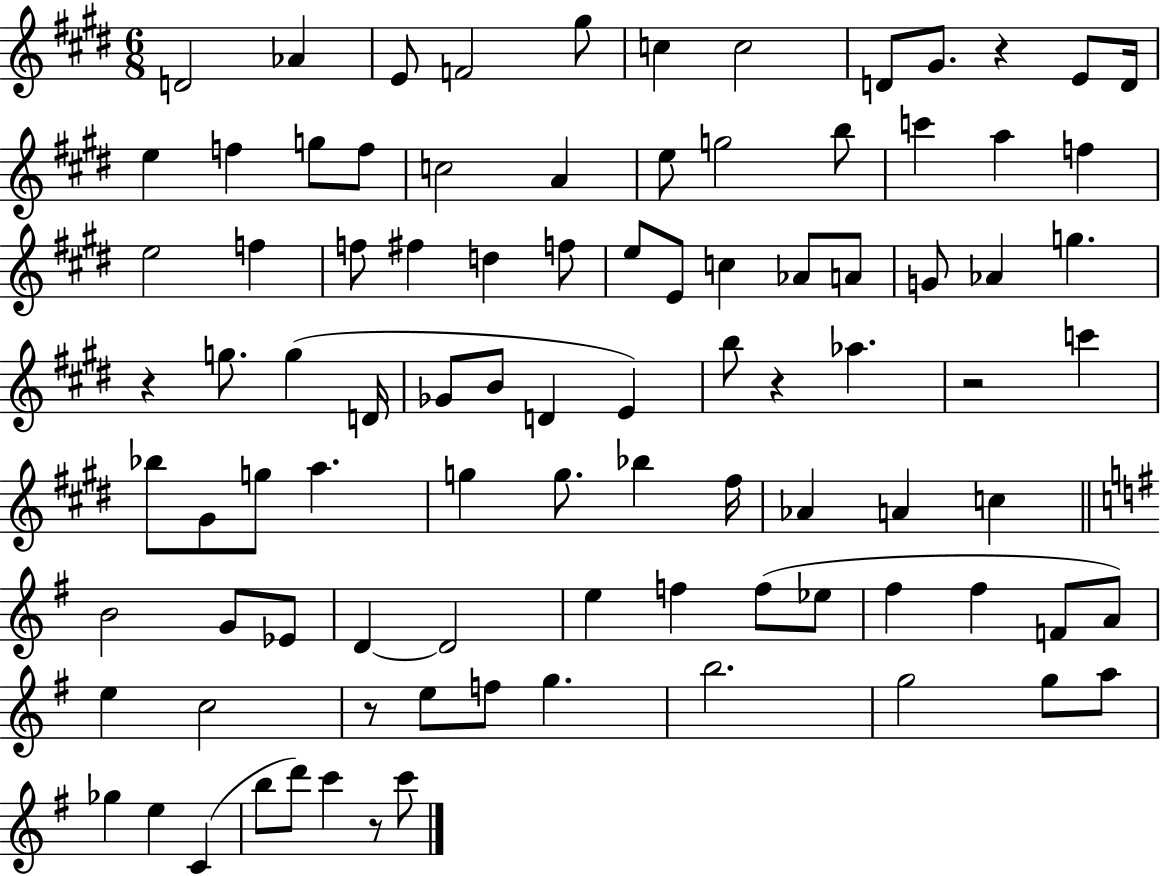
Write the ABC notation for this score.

X:1
T:
M:6/8
L:1/8
K:E
=D4 _A2 | E =F4 g | =c2 =c4 | =D G3/2 z2 E =D/2 |
e2 =f2 =g =f | =c4 A2 | e =g4 b | =c'2 a2 =f2 |
e4 =f2 | =f ^f2 =d2 =f | e E =c2 _A =A | =G _A2 =g3 |
z2 =g3/2 (=g2 =D/2 | _G B =D2 E2) | b z2 _a3 | z4 =c'2 |
_b G =g a3 | =g2 =g3/2 _b2 f/2 | _A2 =A2 =c2 ||
K:Em
B4 G _E | D2- D4 | e2 =f2 (=f _e | f2 f2 =F A) |
e2 c4 | z e =f g3 | b6 | g4 g a |
_g2 e2 (C2 | b d') c'2 z c' |]